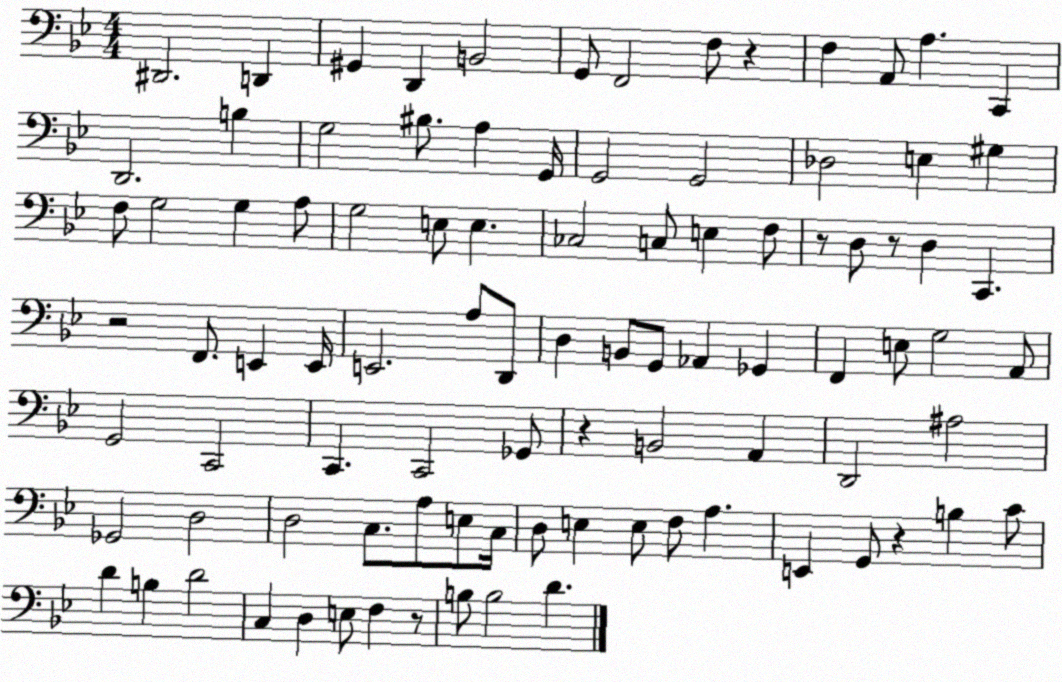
X:1
T:
M:4/4
L:1/8
K:Bb clef=bass
^D,,6 =D,,2 | ^G,,2 D,,2 =B,,4 | G,, F,,4 F, z2 | F,2 A,, A,3 C,,2 |
D,,6 =B,2 | G,4 ^B,3/2 A,2 G,,/2 | G,,4 G,,4 | _D,4 =E,2 ^G,2 |
F, G,4 G,2 A, | G,4 =E, =E,3 | _C,4 =C, =E,2 F, | z D, z D,2 C,,3 |
z4 F,,3/2 =E,,2 =E,,/2 | =E,,6 A, D,, | D,2 =B,, G,, _A,,2 _G,,2 | F,,2 =E, G,4 A,, |
G,,4 C,,4 | C,,3 C,,4 _G,, | z2 =B,,4 A,,2 | D,,4 ^A,4 |
_G,,4 D,4 | D,4 C,3/2 A, =E, C,/2 | D, =E,2 =E, F, A,3 | =E,,2 G,, z2 =B,2 C |
D2 =B,2 D4 | C,2 D,2 =E, F,2 z | =B, =B,4 D3 |]